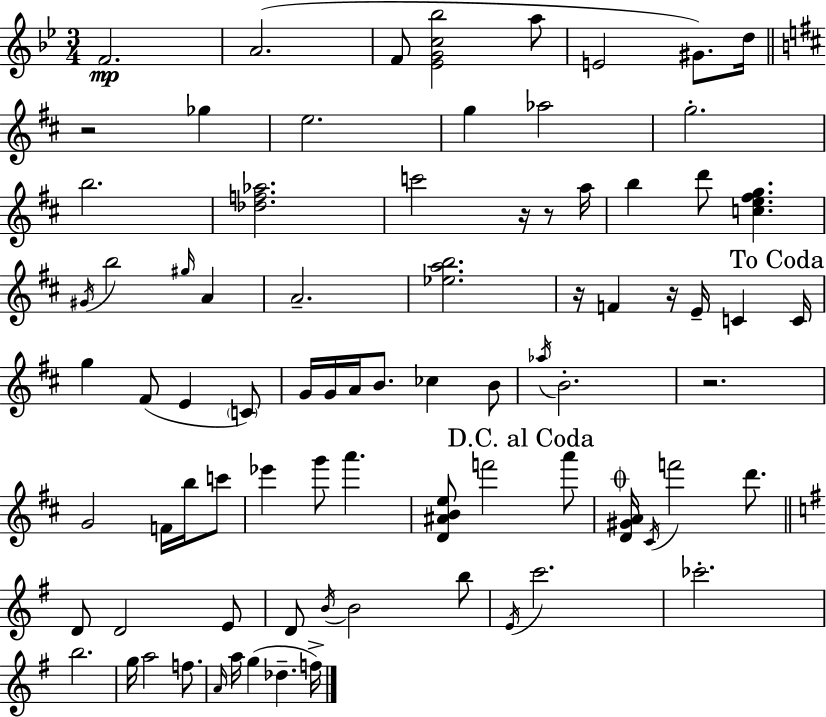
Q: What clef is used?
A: treble